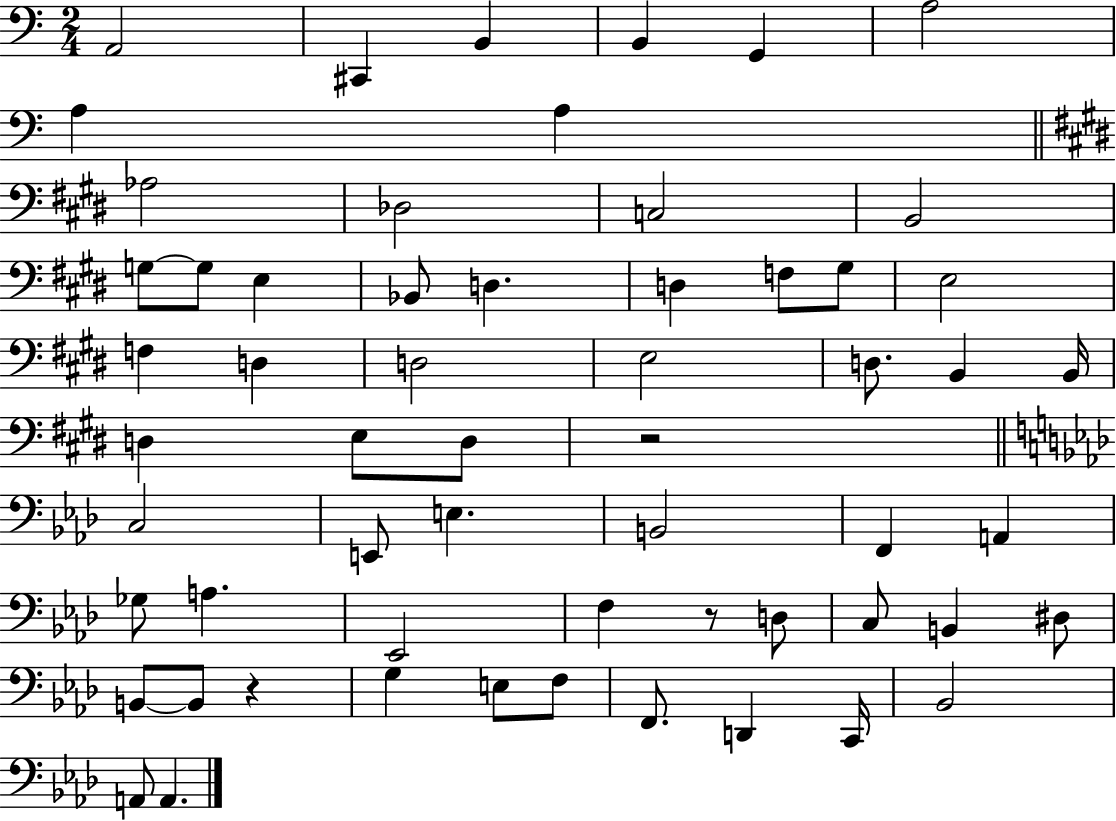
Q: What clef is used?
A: bass